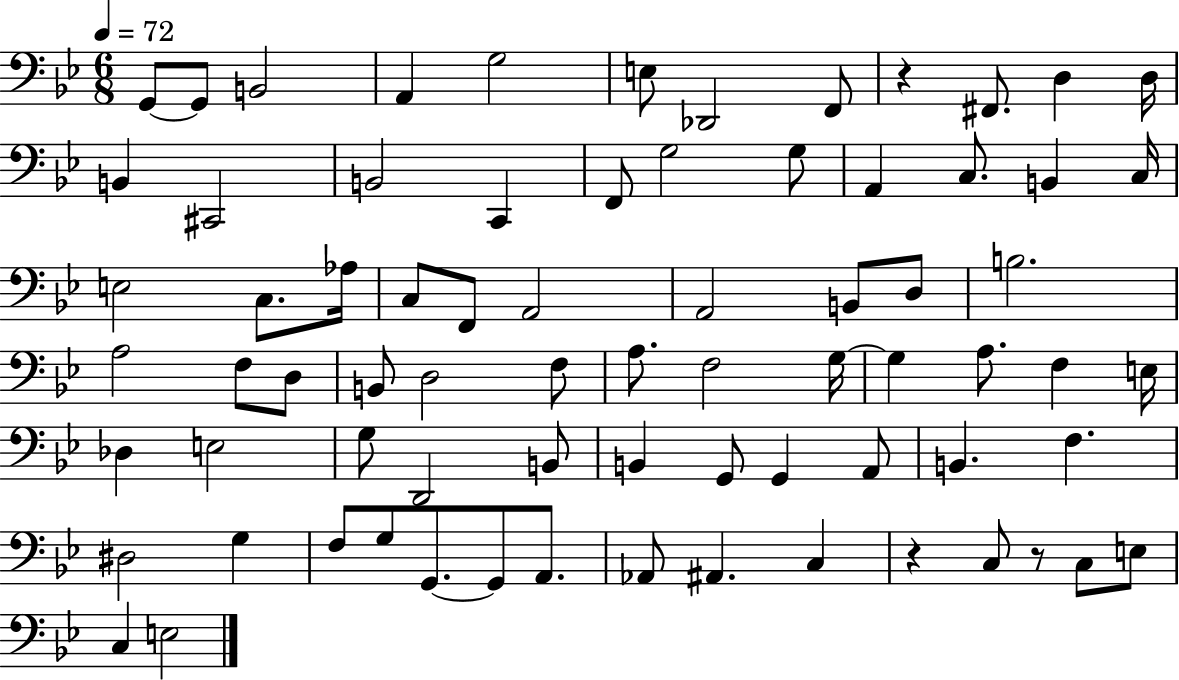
X:1
T:
M:6/8
L:1/8
Q:1/4=72
K:Bb clef=bass
G,,- G,, =B,,4 | A,,2 G,4 | =E, _D,,4 F,, | z2 ^F,,3/2 D,2 D,/2 |
=B,,2 ^C,,4 | =B,,4 C,,2 | F,, G,4 G, | A,,2 C,3/2 =B,,2 C,/2 |
=E,4 C,3/2 _A,/2 | C, F,, A,,4 | A,,4 =B,, D, | =B,6 |
A,4 F, D, | =B,, D,4 F, | A,3/2 F,4 G,/2- | G,2 A,3/2 F,2 =E,/2 |
_D,2 =E,4 | G, D,,4 =B,, | =B,,2 G,, G,,2 A,, | =B,,3 F,3 |
^D,4 G,2 | F, G, G,,3/2- G,, A,,3/2 | _A,, ^A,,3 C,2 | z2 C, z C, =E, |
C,2 =E,4 |]